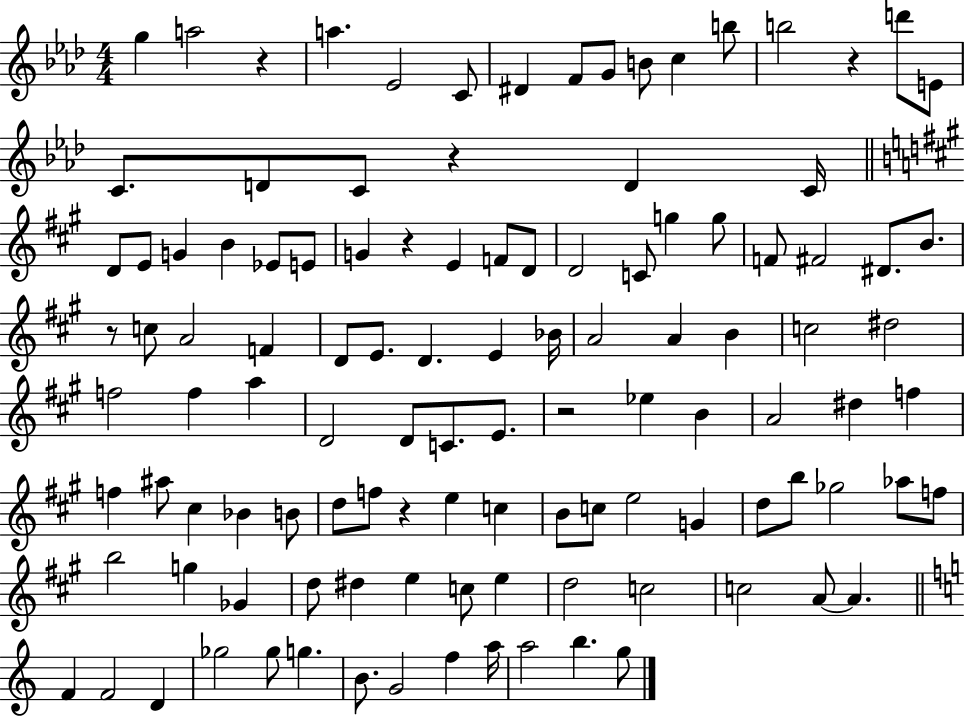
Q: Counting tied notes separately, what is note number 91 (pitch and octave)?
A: C5